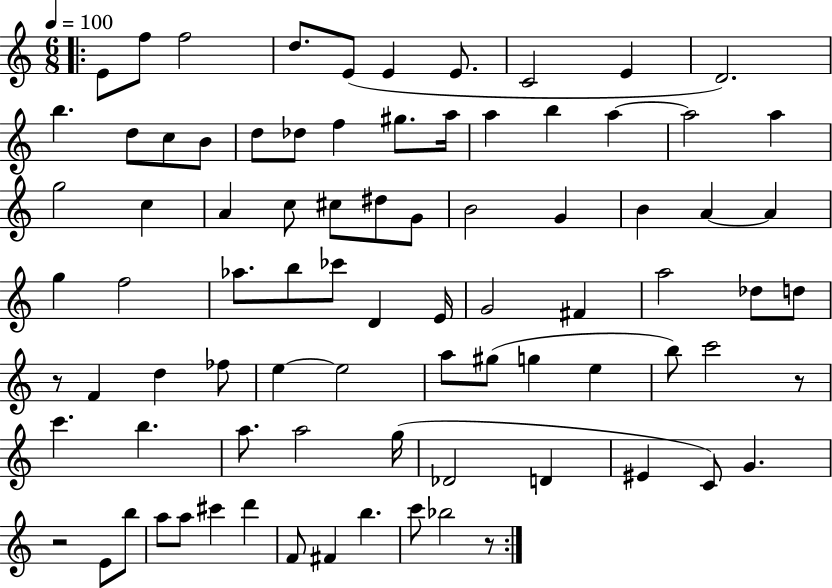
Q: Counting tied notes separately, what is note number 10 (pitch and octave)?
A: D4